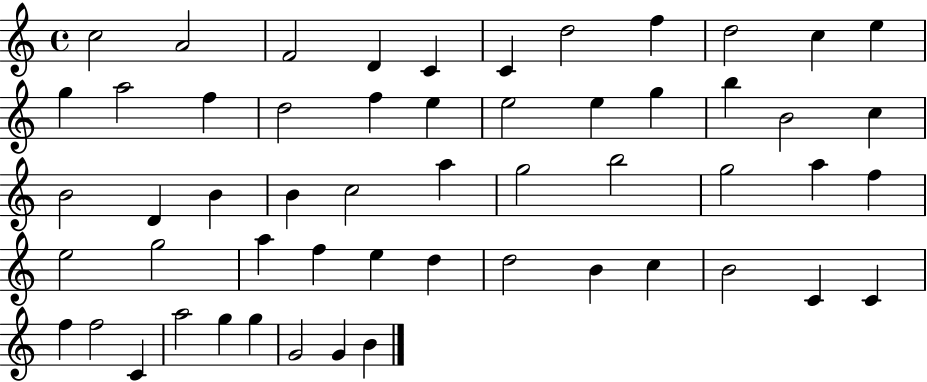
{
  \clef treble
  \time 4/4
  \defaultTimeSignature
  \key c \major
  c''2 a'2 | f'2 d'4 c'4 | c'4 d''2 f''4 | d''2 c''4 e''4 | \break g''4 a''2 f''4 | d''2 f''4 e''4 | e''2 e''4 g''4 | b''4 b'2 c''4 | \break b'2 d'4 b'4 | b'4 c''2 a''4 | g''2 b''2 | g''2 a''4 f''4 | \break e''2 g''2 | a''4 f''4 e''4 d''4 | d''2 b'4 c''4 | b'2 c'4 c'4 | \break f''4 f''2 c'4 | a''2 g''4 g''4 | g'2 g'4 b'4 | \bar "|."
}